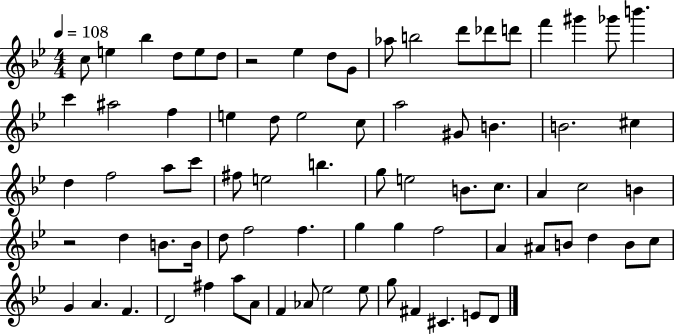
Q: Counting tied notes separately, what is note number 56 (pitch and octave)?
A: B4